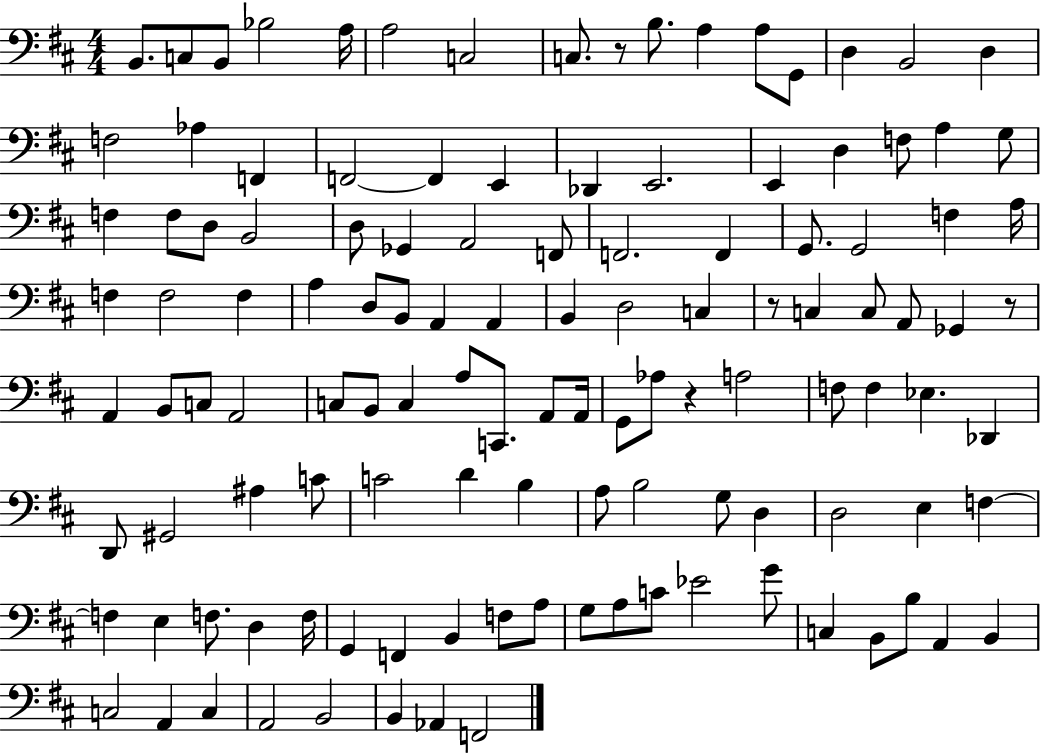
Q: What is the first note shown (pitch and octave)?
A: B2